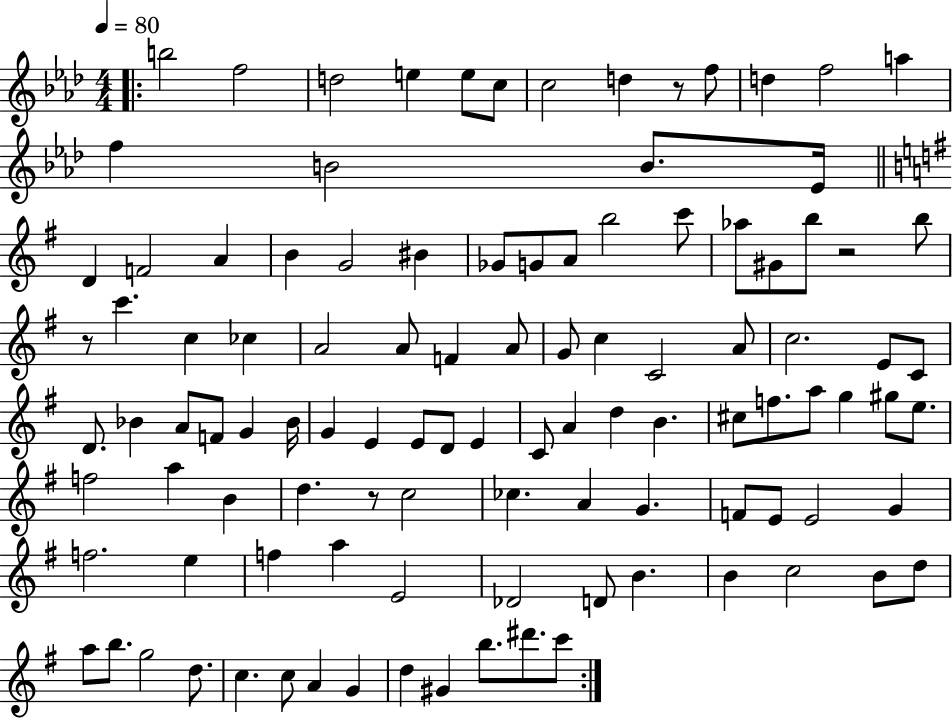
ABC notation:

X:1
T:
M:4/4
L:1/8
Q:1/4=80
K:Ab
|: =b4 f4 | =d4 =e2 =e c | c4 =d2 z f | =d2 f4 =a2 |
f2 =B4 =B3/2 E/2 ||
K:G
D2 =F4 A2 | B2 G4 ^B2 | _G =G A b4 c' | _a ^G b z4 b |
z c'3 c2 _c2 | A4 A =F2 A | G c2 C4 A | c6 E C |
D3/2 _B2 A =F G2 _B/2 | G2 E2 E D E2 | C A2 d2 B3 | ^c =f3/2 a g2 ^g e3/2 |
=f4 a2 B2 | d3 z c4 | _c3 A2 G3 | =F E E4 G2 |
=f6 e2 | =f2 a2 E4 | _D4 =D B3 | B2 c4 B d |
a b3/2 g4 d3/2 | c3 c A2 G2 | d2 ^G2 b3/2 ^d'3/2 c' :|